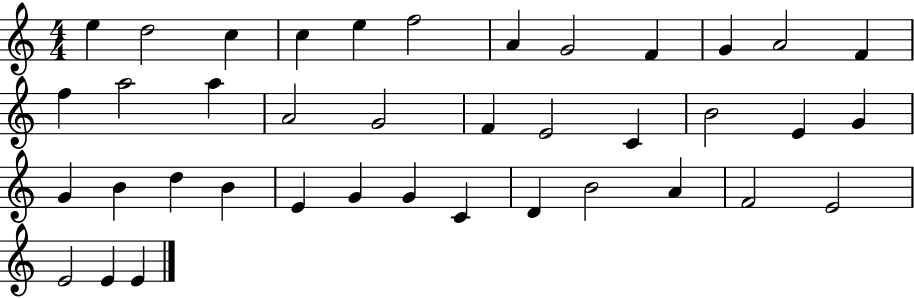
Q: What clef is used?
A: treble